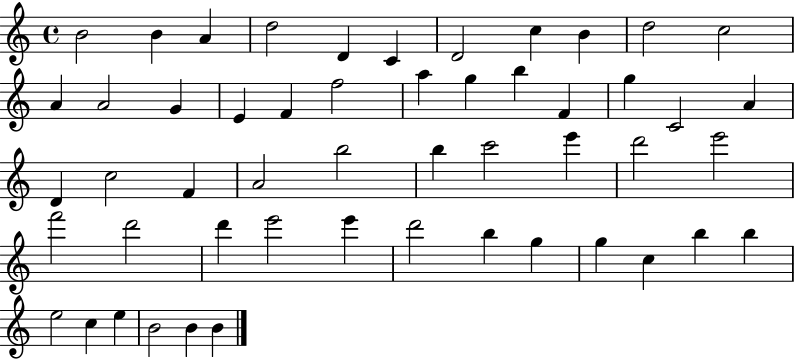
B4/h B4/q A4/q D5/h D4/q C4/q D4/h C5/q B4/q D5/h C5/h A4/q A4/h G4/q E4/q F4/q F5/h A5/q G5/q B5/q F4/q G5/q C4/h A4/q D4/q C5/h F4/q A4/h B5/h B5/q C6/h E6/q D6/h E6/h F6/h D6/h D6/q E6/h E6/q D6/h B5/q G5/q G5/q C5/q B5/q B5/q E5/h C5/q E5/q B4/h B4/q B4/q